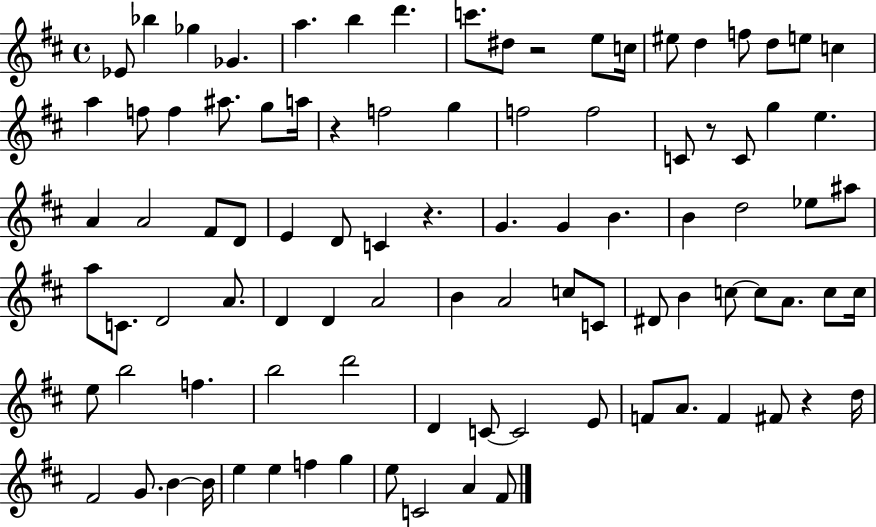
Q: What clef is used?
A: treble